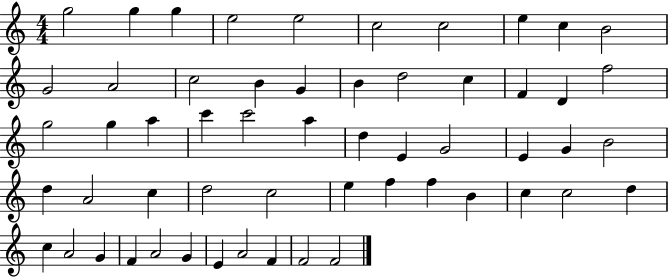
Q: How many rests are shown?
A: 0